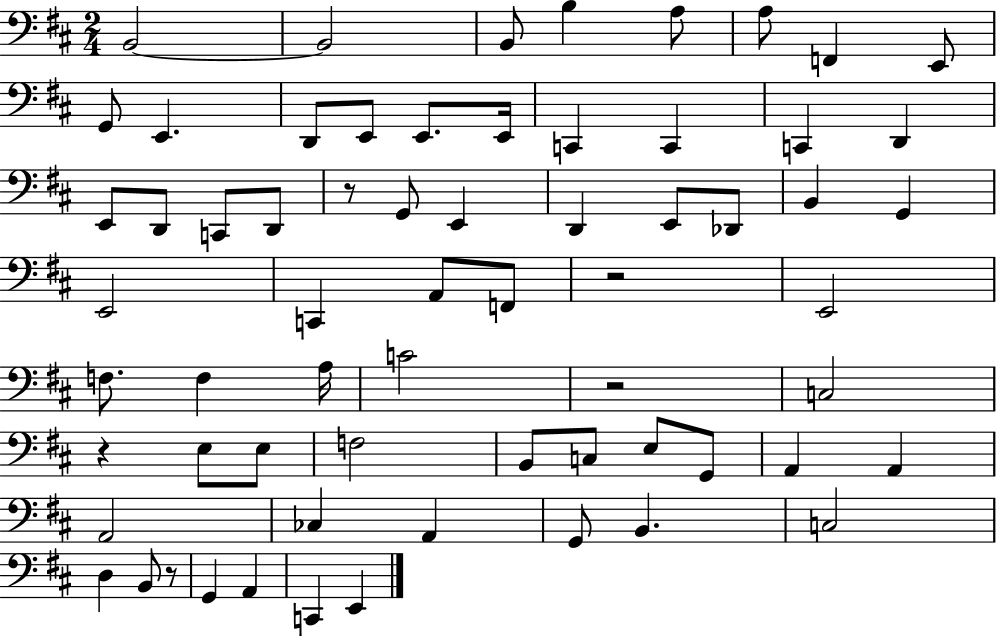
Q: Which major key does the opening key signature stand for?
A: D major